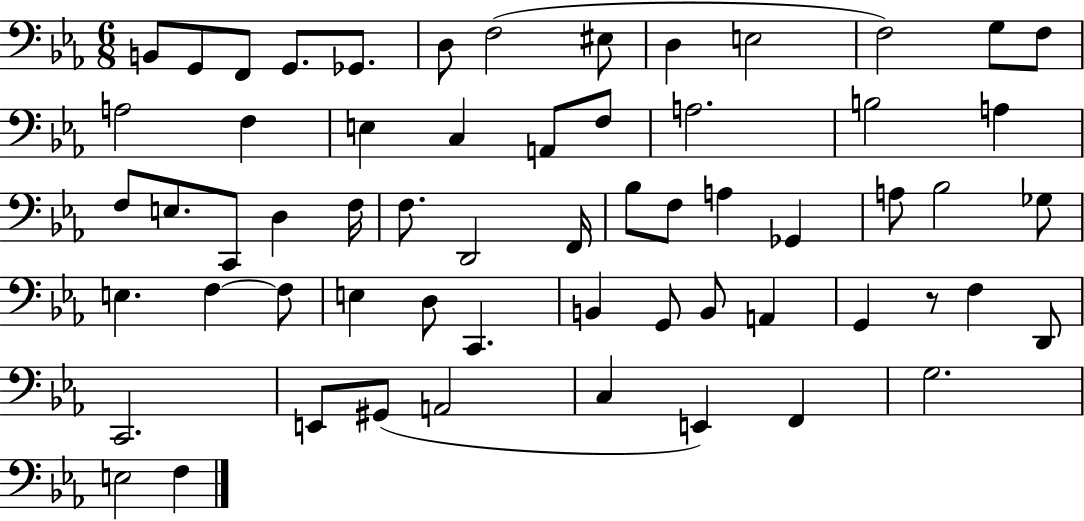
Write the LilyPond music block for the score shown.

{
  \clef bass
  \numericTimeSignature
  \time 6/8
  \key ees \major
  b,8 g,8 f,8 g,8. ges,8. | d8 f2( eis8 | d4 e2 | f2) g8 f8 | \break a2 f4 | e4 c4 a,8 f8 | a2. | b2 a4 | \break f8 e8. c,8 d4 f16 | f8. d,2 f,16 | bes8 f8 a4 ges,4 | a8 bes2 ges8 | \break e4. f4~ f8 | e4 d8 c,4. | b,4 g,8 b,8 a,4 | g,4 r8 f4 d,8 | \break c,2. | e,8 gis,8( a,2 | c4 e,4) f,4 | g2. | \break e2 f4 | \bar "|."
}